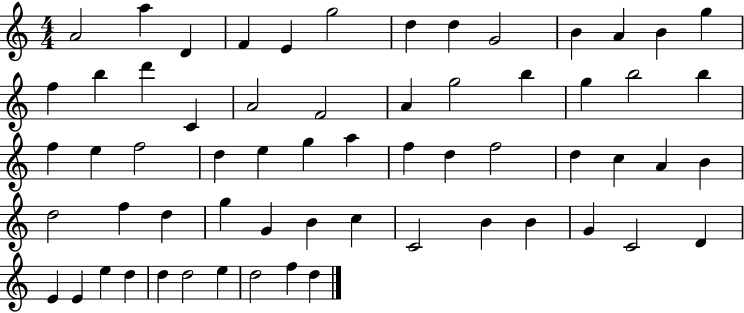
A4/h A5/q D4/q F4/q E4/q G5/h D5/q D5/q G4/h B4/q A4/q B4/q G5/q F5/q B5/q D6/q C4/q A4/h F4/h A4/q G5/h B5/q G5/q B5/h B5/q F5/q E5/q F5/h D5/q E5/q G5/q A5/q F5/q D5/q F5/h D5/q C5/q A4/q B4/q D5/h F5/q D5/q G5/q G4/q B4/q C5/q C4/h B4/q B4/q G4/q C4/h D4/q E4/q E4/q E5/q D5/q D5/q D5/h E5/q D5/h F5/q D5/q